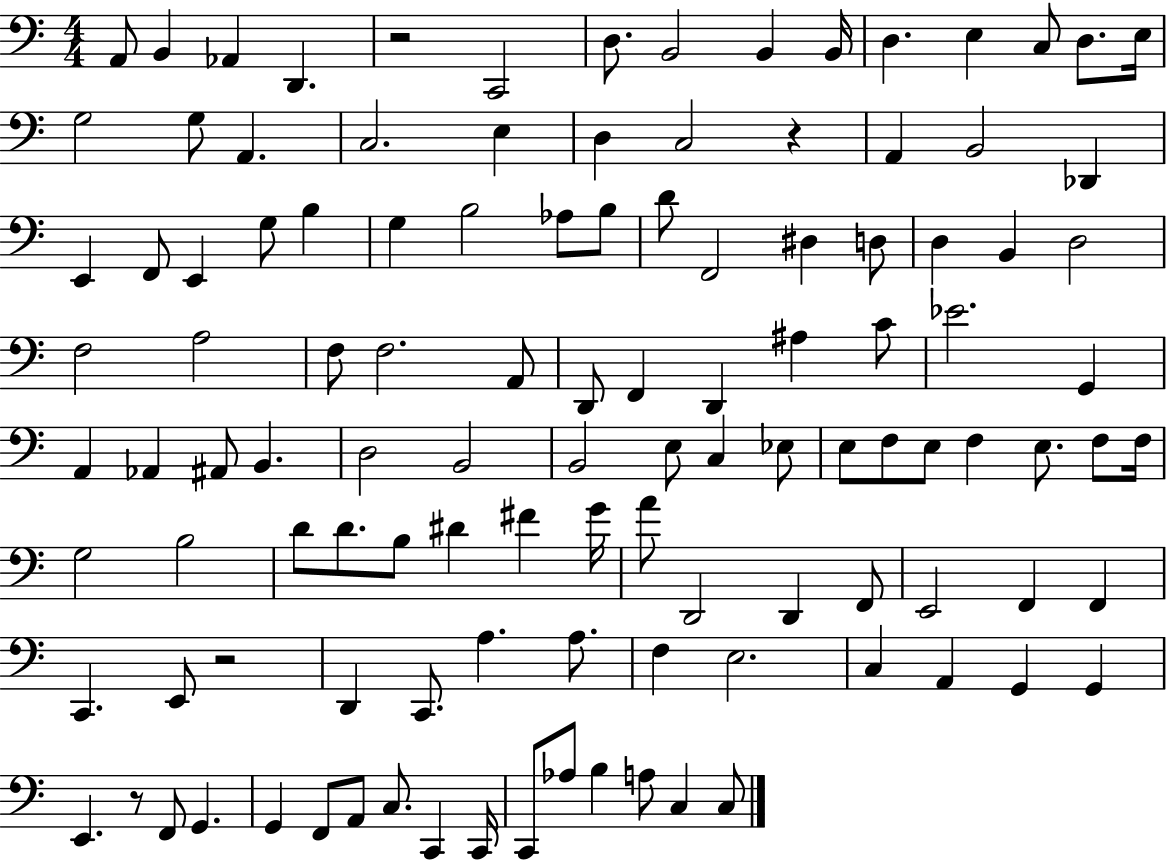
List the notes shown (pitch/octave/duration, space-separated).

A2/e B2/q Ab2/q D2/q. R/h C2/h D3/e. B2/h B2/q B2/s D3/q. E3/q C3/e D3/e. E3/s G3/h G3/e A2/q. C3/h. E3/q D3/q C3/h R/q A2/q B2/h Db2/q E2/q F2/e E2/q G3/e B3/q G3/q B3/h Ab3/e B3/e D4/e F2/h D#3/q D3/e D3/q B2/q D3/h F3/h A3/h F3/e F3/h. A2/e D2/e F2/q D2/q A#3/q C4/e Eb4/h. G2/q A2/q Ab2/q A#2/e B2/q. D3/h B2/h B2/h E3/e C3/q Eb3/e E3/e F3/e E3/e F3/q E3/e. F3/e F3/s G3/h B3/h D4/e D4/e. B3/e D#4/q F#4/q G4/s A4/e D2/h D2/q F2/e E2/h F2/q F2/q C2/q. E2/e R/h D2/q C2/e. A3/q. A3/e. F3/q E3/h. C3/q A2/q G2/q G2/q E2/q. R/e F2/e G2/q. G2/q F2/e A2/e C3/e. C2/q C2/s C2/e Ab3/e B3/q A3/e C3/q C3/e